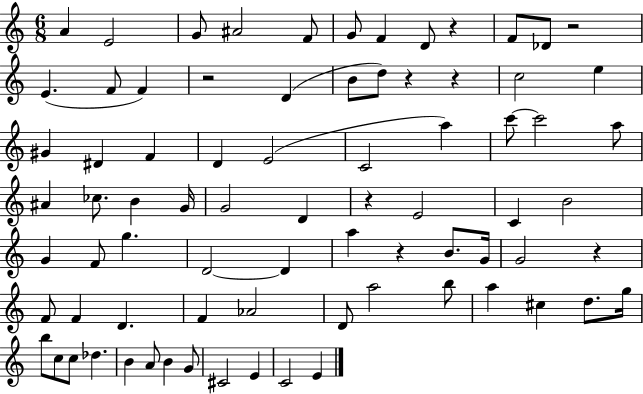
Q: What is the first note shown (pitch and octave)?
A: A4